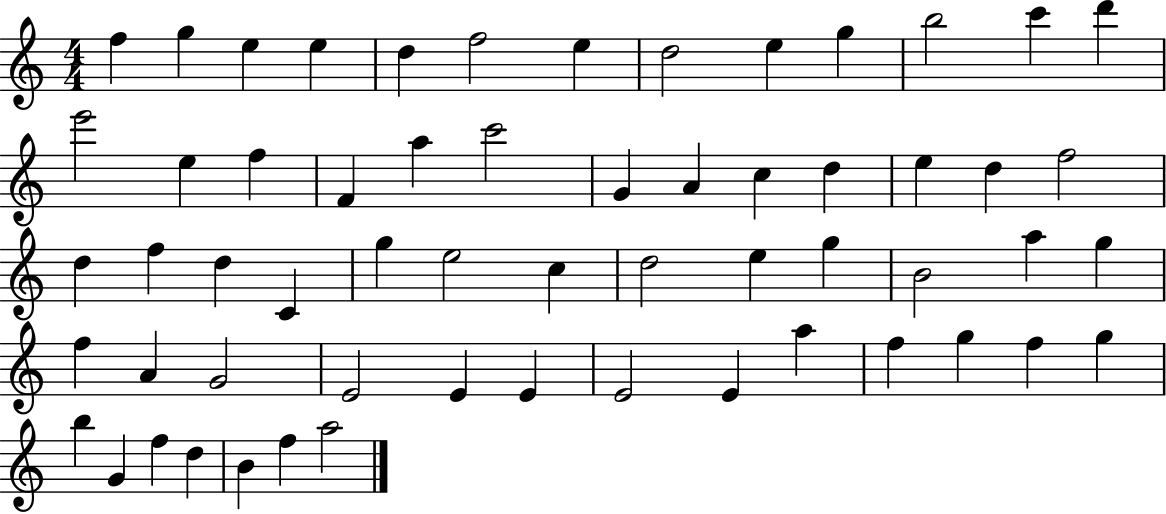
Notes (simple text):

F5/q G5/q E5/q E5/q D5/q F5/h E5/q D5/h E5/q G5/q B5/h C6/q D6/q E6/h E5/q F5/q F4/q A5/q C6/h G4/q A4/q C5/q D5/q E5/q D5/q F5/h D5/q F5/q D5/q C4/q G5/q E5/h C5/q D5/h E5/q G5/q B4/h A5/q G5/q F5/q A4/q G4/h E4/h E4/q E4/q E4/h E4/q A5/q F5/q G5/q F5/q G5/q B5/q G4/q F5/q D5/q B4/q F5/q A5/h